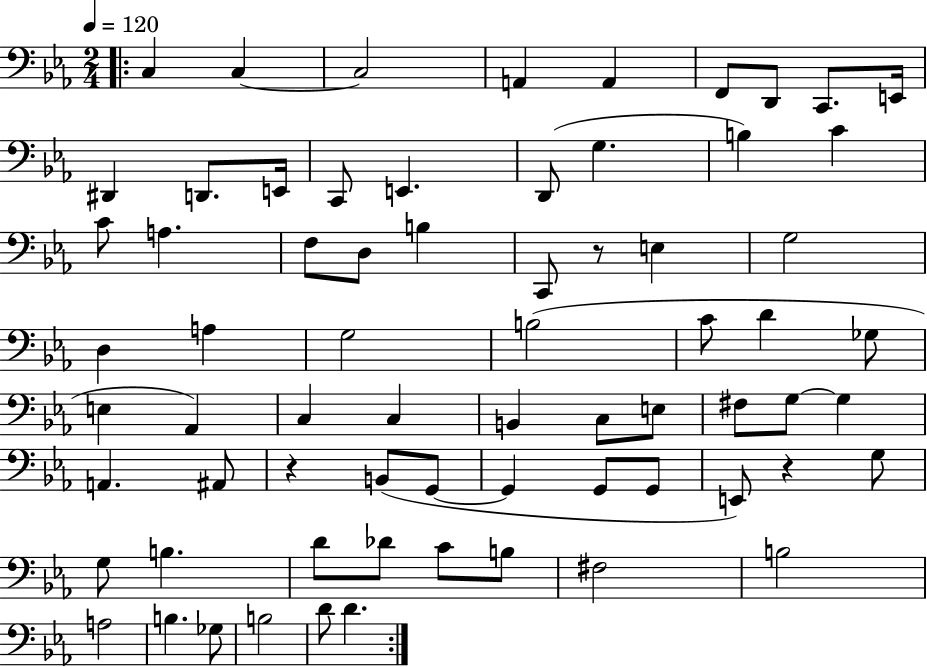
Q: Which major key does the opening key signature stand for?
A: Eb major